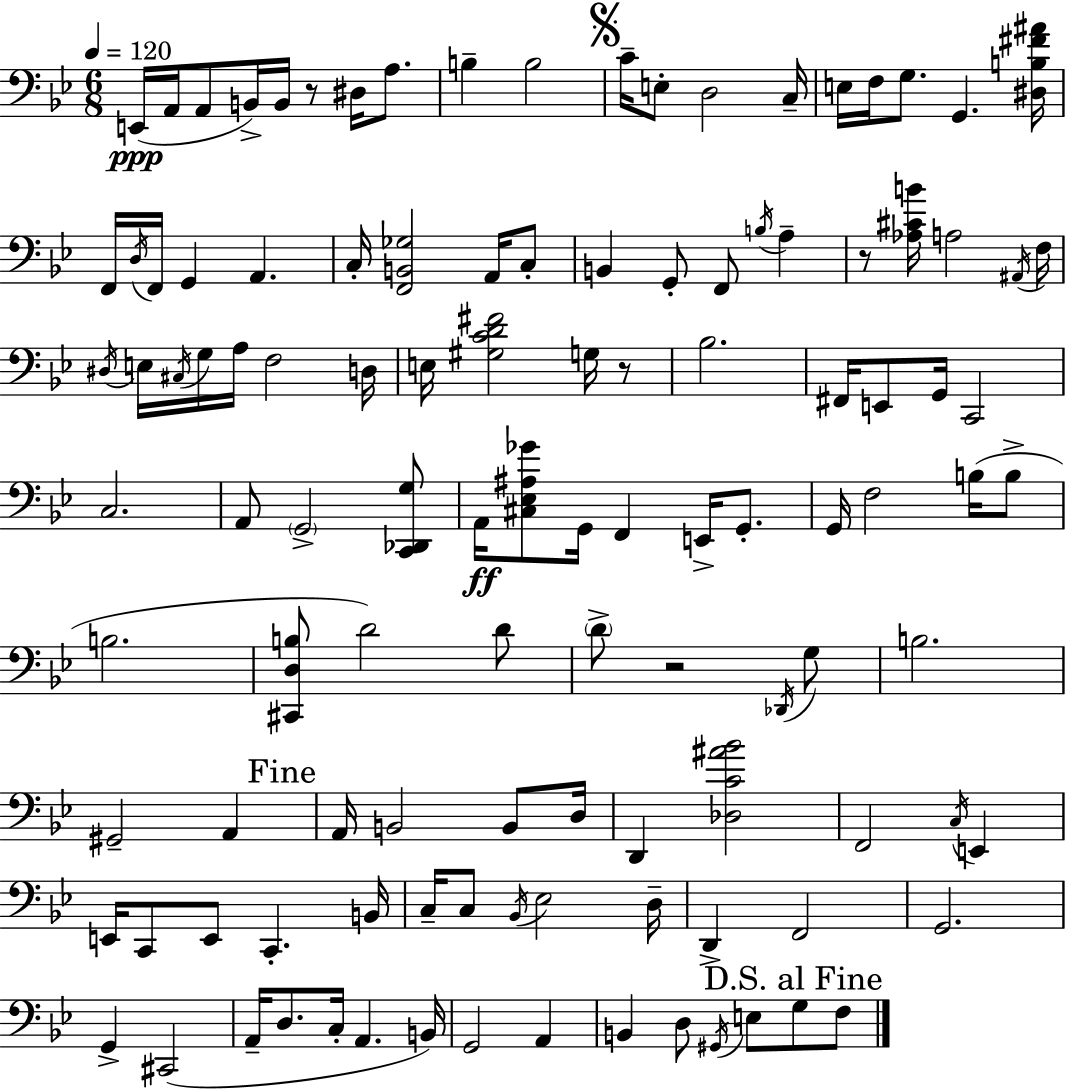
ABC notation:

X:1
T:
M:6/8
L:1/8
Q:1/4=120
K:Bb clef=bass
(!ppp!=E,,/2 A,,/2 A,, !accent!=B,,/2) =B,,/2 z ^D,/2 A,3/2 | !tenuto!=B,2 =B,4 !segno!| !tenuto!C/2 .=E, D,4 !tenuto!C,/2 | =E,/2 F,/2 G,3/2 G,,3 [^D,=B,^F^A]/2 |
F,,/2 {/D,/2} F,,/2 G,,2 A,,3 | .C,/2 [F,,=B,,_G,]4 A,,/2 .C, | =B,,2 .G,, F,, {/=B,/2} !tenuto!A,2 | z [_A,^C=B]/2 =A,4 {/^A,,/2} F,/2 |
{/^D,/2} =E,/2 {/^C,/2} G,/2 A,/2 F,4 =D,/2 | =E,/2 [^G,CD^F]4 =G,/2 z | B,6 | ^F,,/2 =E,, G,,/2 C,,4 |
C,6 | A,, !accent!G,,4 [C,,_D,,G,] | !ff!A,,/2 [^C,E,^A,_G] =G,,/2 F,,2 !accent!=E,,/2 .=G,,3/2 | G,,/2 F,4 (=B,/2 !accent!=B, |
=B,6 | [^C,,D,=B,] D4) D | !accent!D z4 {/_D,,/2} G, | =B,6 |
!tenuto!^G,,4 A,,2 "^Fine"| A,,/2 =B,,4 =B,, D,/2 | D,,2 [_D,C^AB]4 | F,,4 {/C,/2} =E,,2 |
=E,,/2 C,, =E,, .C,,3 =B,,/2 | !tenuto!C,/2 C, {/B,,/2} E,4 !tenuto!D,/2 | !accent!D,,2 F,,4 | G,,6 |
!accent!G,,2 (^C,,4 | !tenuto!A,,/2 D,3/2 .C,/2 A,,3 =B,,/2) | G,,4 A,,2 | =B,,2 D, {/^G,,/2} =E, =G, F, "^D.S. al Fine"|]